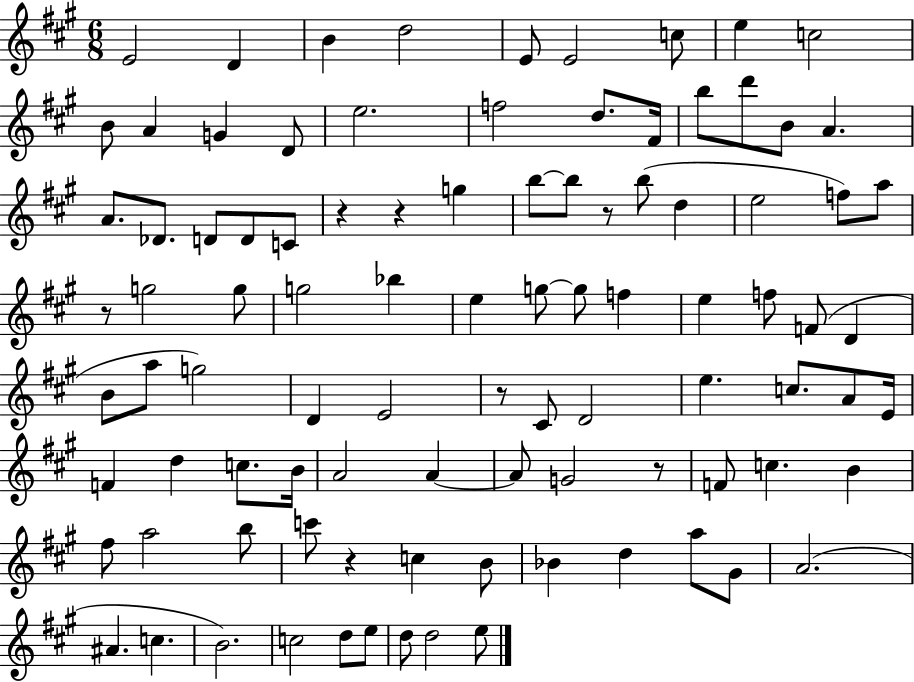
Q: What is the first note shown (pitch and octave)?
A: E4